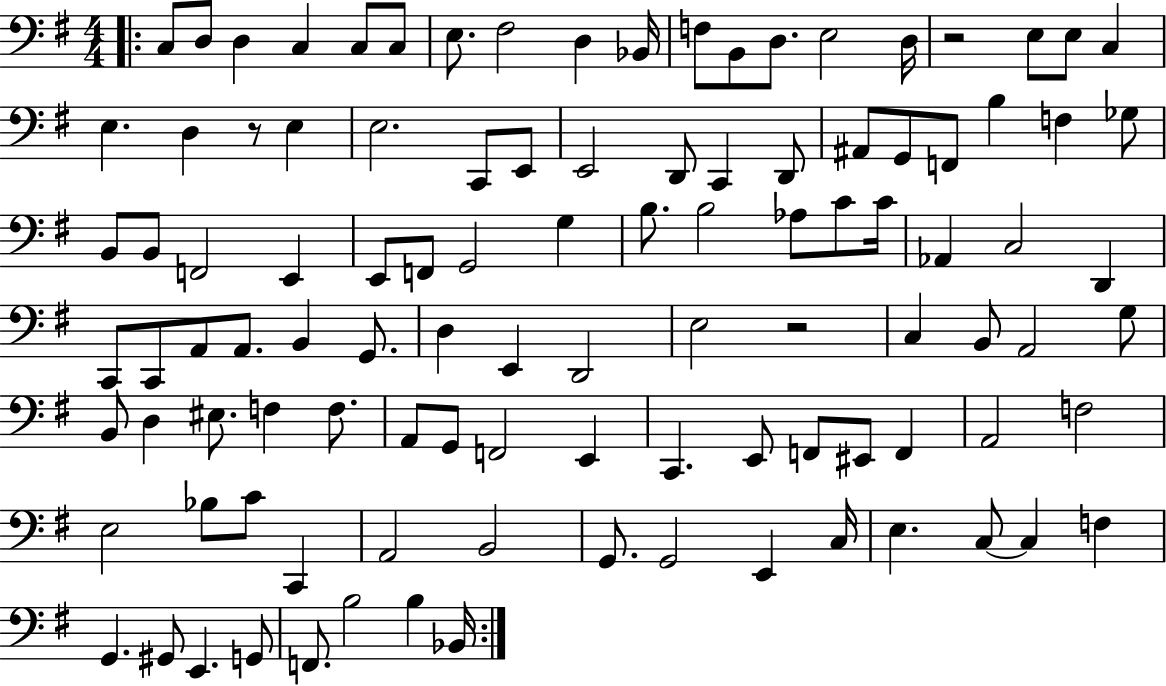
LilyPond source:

{
  \clef bass
  \numericTimeSignature
  \time 4/4
  \key g \major
  \repeat volta 2 { \bar ".|:" c8 d8 d4 c4 c8 c8 | e8. fis2 d4 bes,16 | f8 b,8 d8. e2 d16 | r2 e8 e8 c4 | \break e4. d4 r8 e4 | e2. c,8 e,8 | e,2 d,8 c,4 d,8 | ais,8 g,8 f,8 b4 f4 ges8 | \break b,8 b,8 f,2 e,4 | e,8 f,8 g,2 g4 | b8. b2 aes8 c'8 c'16 | aes,4 c2 d,4 | \break c,8 c,8 a,8 a,8. b,4 g,8. | d4 e,4 d,2 | e2 r2 | c4 b,8 a,2 g8 | \break b,8 d4 eis8. f4 f8. | a,8 g,8 f,2 e,4 | c,4. e,8 f,8 eis,8 f,4 | a,2 f2 | \break e2 bes8 c'8 c,4 | a,2 b,2 | g,8. g,2 e,4 c16 | e4. c8~ c4 f4 | \break g,4. gis,8 e,4. g,8 | f,8. b2 b4 bes,16 | }
}